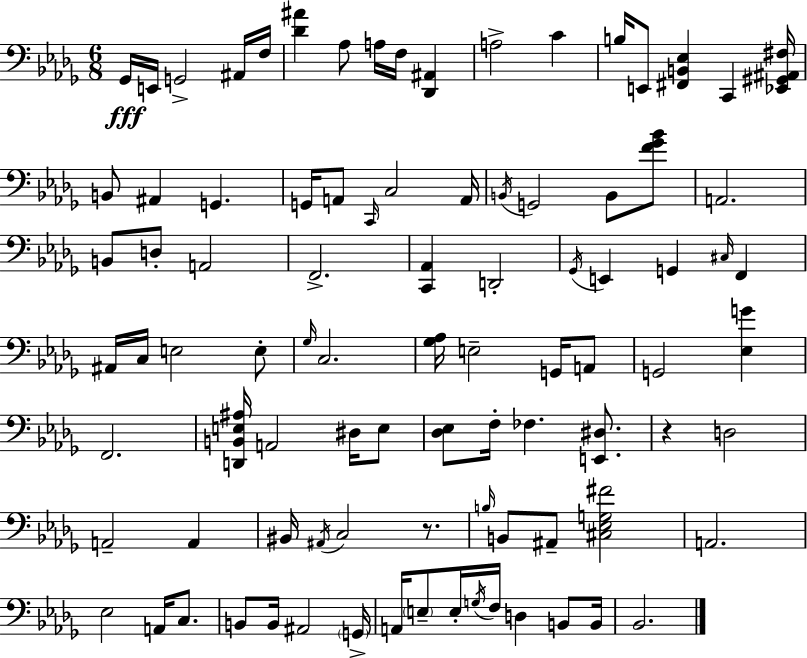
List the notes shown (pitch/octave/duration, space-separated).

Gb2/s E2/s G2/h A#2/s F3/s [Db4,A#4]/q Ab3/e A3/s F3/s [Db2,A#2]/q A3/h C4/q B3/s E2/e [F#2,B2,Eb3]/q C2/q [Eb2,G#2,A#2,F#3]/s B2/e A#2/q G2/q. G2/s A2/e {C2/s} C3/h A2/s {B2/s} G2/h B2/e [F4,Gb4,Bb4]/e A2/h. B2/e D3/e A2/h F2/h. [C2,Ab2]/q D2/h {Gb2/s} E2/q G2/q {C#3/s} F2/q A#2/s C3/s E3/h E3/e {Gb3/s} C3/h. [Gb3,Ab3]/s E3/h G2/s A2/e G2/h [Eb3,G4]/q F2/h. [D2,B2,E3,A#3]/s A2/h D#3/s E3/e [Db3,Eb3]/e F3/s Fb3/q. [E2,D#3]/e. R/q D3/h A2/h A2/q B#2/s {A#2/s} C3/h R/e. {B3/s} B2/e A#2/e [C#3,Eb3,G3,F#4]/h A2/h. Eb3/h A2/s C3/e. B2/e B2/s A#2/h G2/s A2/s E3/e E3/s {G3/s} F3/s D3/q B2/e B2/s Bb2/h.